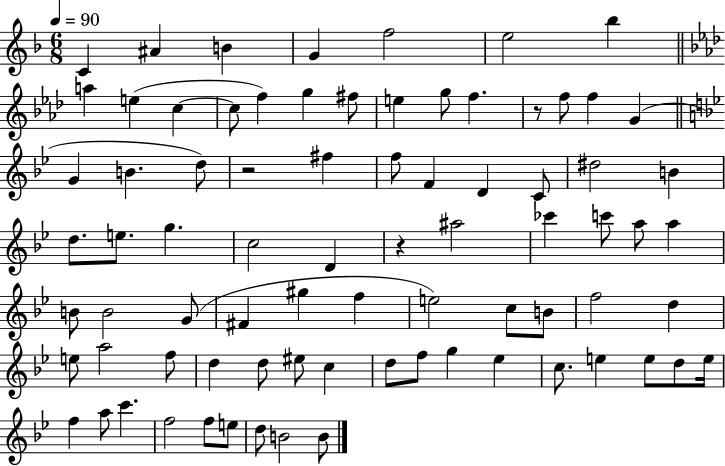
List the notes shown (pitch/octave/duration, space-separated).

C4/q A#4/q B4/q G4/q F5/h E5/h Bb5/q A5/q E5/q C5/q C5/e F5/q G5/q F#5/e E5/q G5/e F5/q. R/e F5/e F5/q G4/q G4/q B4/q. D5/e R/h F#5/q F5/e F4/q D4/q C4/e D#5/h B4/q D5/e. E5/e. G5/q. C5/h D4/q R/q A#5/h Cb6/q C6/e A5/e A5/q B4/e B4/h G4/e F#4/q G#5/q F5/q E5/h C5/e B4/e F5/h D5/q E5/e A5/h F5/e D5/q D5/e E#5/e C5/q D5/e F5/e G5/q Eb5/q C5/e. E5/q E5/e D5/e E5/s F5/q A5/e C6/q. F5/h F5/e E5/e D5/e B4/h B4/e